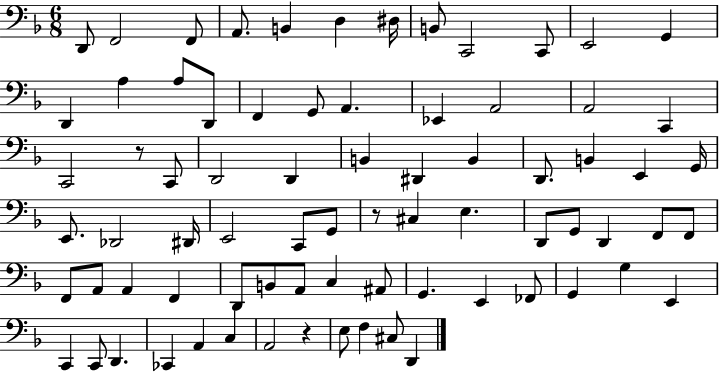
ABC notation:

X:1
T:
M:6/8
L:1/8
K:F clef=bass
D,, F,,4 F,, | A,,3/2 =B,,2 D,2 ^D,/2 | =B,, C,,4 C,, | E,,4 G,,2 |
D,,2 A,2 A, D,, | F,,2 G,, A,,3 | _E,,2 A,,4 | A,,4 C,,2 |
C,,4 z C,, | D,,4 D,,2 | =B,,2 ^D,,2 =B,,2 | D,,3/2 =B,,2 E,,2 G,,/2 |
E,,3/2 _D,,4 ^D,,/2 | E,,4 C,, G,, | z ^C,2 E,3 | D,, G,, D,,2 F,, F,, |
F,, A,, A,,2 F,,2 | D,, =B,, A,, C,2 ^A,, | G,,3 E,,2 _F,, | G,,2 G,2 E,,2 |
C,,2 C,, D,,3 | _C,,2 A,,2 =C,2 | A,,4 z2 | E, F,2 ^C, D,,2 |]